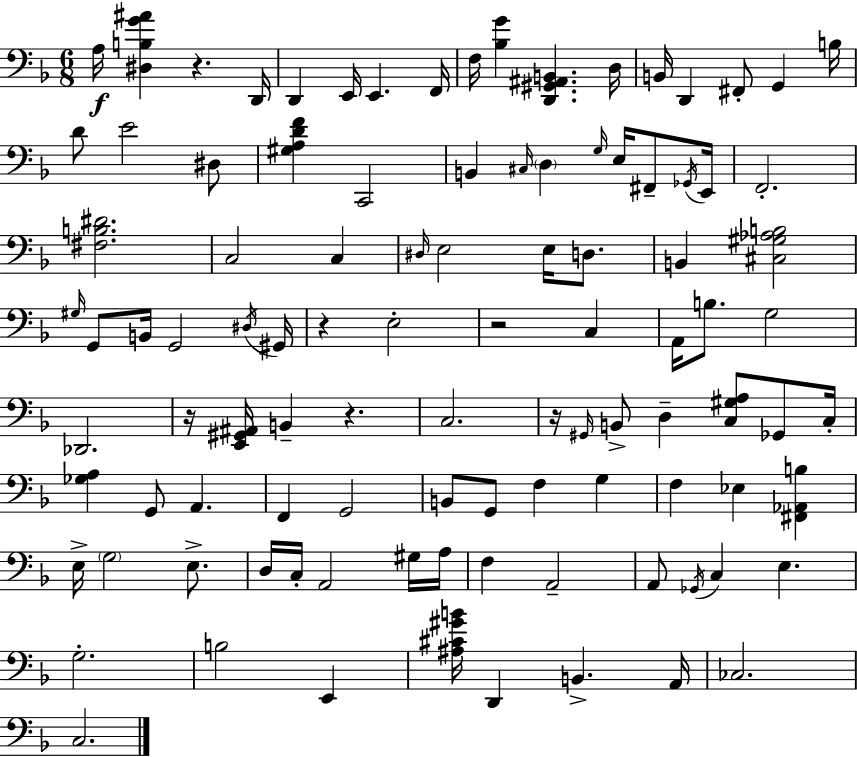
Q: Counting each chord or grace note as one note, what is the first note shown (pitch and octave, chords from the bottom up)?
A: A3